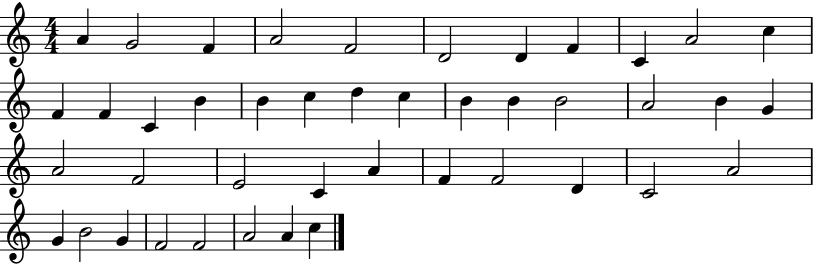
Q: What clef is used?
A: treble